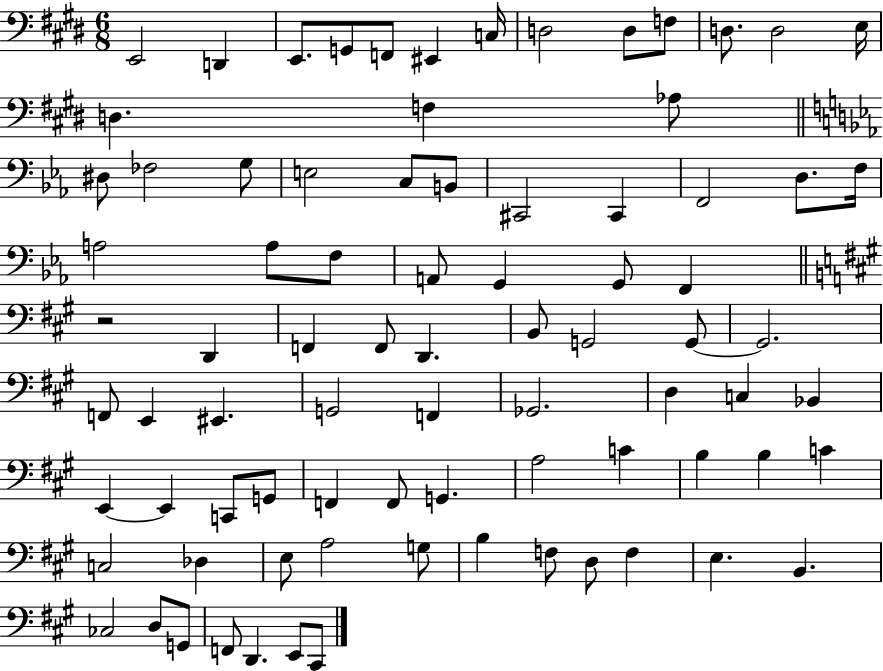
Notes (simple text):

E2/h D2/q E2/e. G2/e F2/e E#2/q C3/s D3/h D3/e F3/e D3/e. D3/h E3/s D3/q. F3/q Ab3/e D#3/e Fb3/h G3/e E3/h C3/e B2/e C#2/h C#2/q F2/h D3/e. F3/s A3/h A3/e F3/e A2/e G2/q G2/e F2/q R/h D2/q F2/q F2/e D2/q. B2/e G2/h G2/e G2/h. F2/e E2/q E#2/q. G2/h F2/q Gb2/h. D3/q C3/q Bb2/q E2/q E2/q C2/e G2/e F2/q F2/e G2/q. A3/h C4/q B3/q B3/q C4/q C3/h Db3/q E3/e A3/h G3/e B3/q F3/e D3/e F3/q E3/q. B2/q. Cb3/h D3/e G2/e F2/e D2/q. E2/e C#2/e